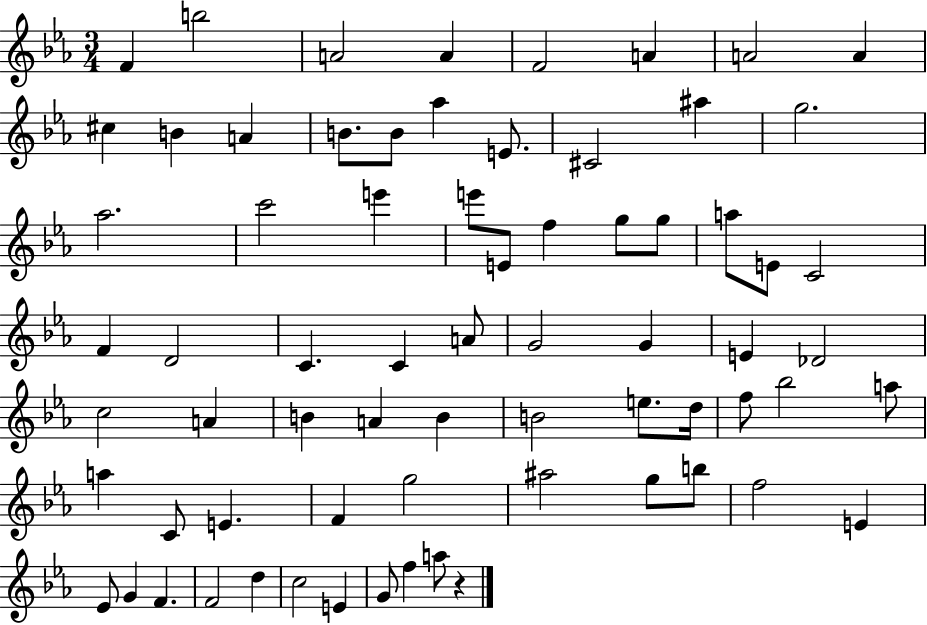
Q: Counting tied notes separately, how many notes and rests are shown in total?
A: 70